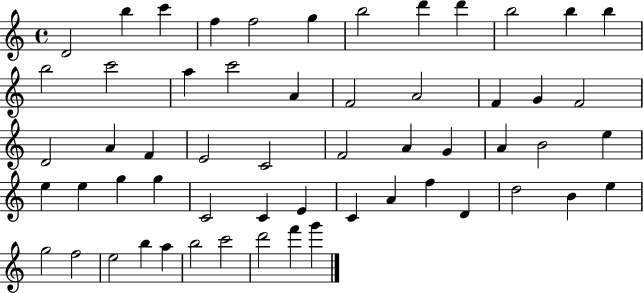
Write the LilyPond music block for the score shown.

{
  \clef treble
  \time 4/4
  \defaultTimeSignature
  \key c \major
  d'2 b''4 c'''4 | f''4 f''2 g''4 | b''2 d'''4 d'''4 | b''2 b''4 b''4 | \break b''2 c'''2 | a''4 c'''2 a'4 | f'2 a'2 | f'4 g'4 f'2 | \break d'2 a'4 f'4 | e'2 c'2 | f'2 a'4 g'4 | a'4 b'2 e''4 | \break e''4 e''4 g''4 g''4 | c'2 c'4 e'4 | c'4 a'4 f''4 d'4 | d''2 b'4 e''4 | \break g''2 f''2 | e''2 b''4 a''4 | b''2 c'''2 | d'''2 f'''4 g'''4 | \break \bar "|."
}